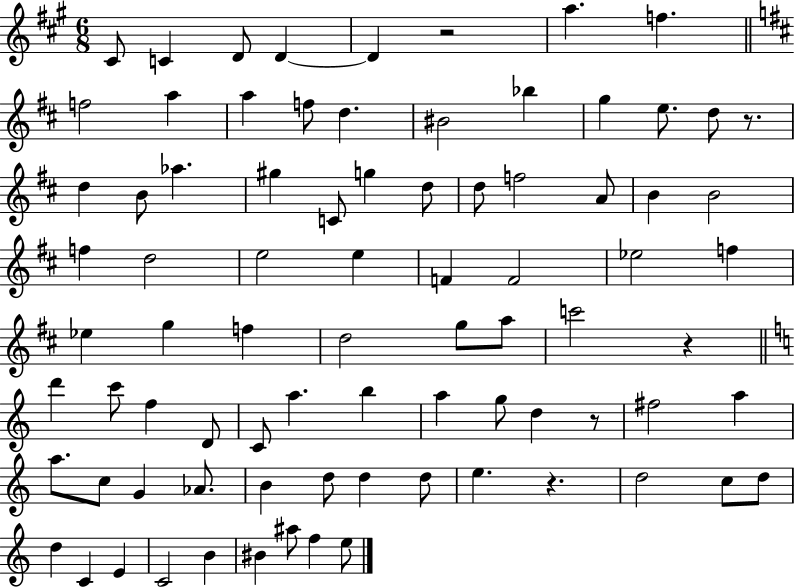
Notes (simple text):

C#4/e C4/q D4/e D4/q D4/q R/h A5/q. F5/q. F5/h A5/q A5/q F5/e D5/q. B#4/h Bb5/q G5/q E5/e. D5/e R/e. D5/q B4/e Ab5/q. G#5/q C4/e G5/q D5/e D5/e F5/h A4/e B4/q B4/h F5/q D5/h E5/h E5/q F4/q F4/h Eb5/h F5/q Eb5/q G5/q F5/q D5/h G5/e A5/e C6/h R/q D6/q C6/e F5/q D4/e C4/e A5/q. B5/q A5/q G5/e D5/q R/e F#5/h A5/q A5/e. C5/e G4/q Ab4/e. B4/q D5/e D5/q D5/e E5/q. R/q. D5/h C5/e D5/e D5/q C4/q E4/q C4/h B4/q B#4/q A#5/e F5/q E5/e